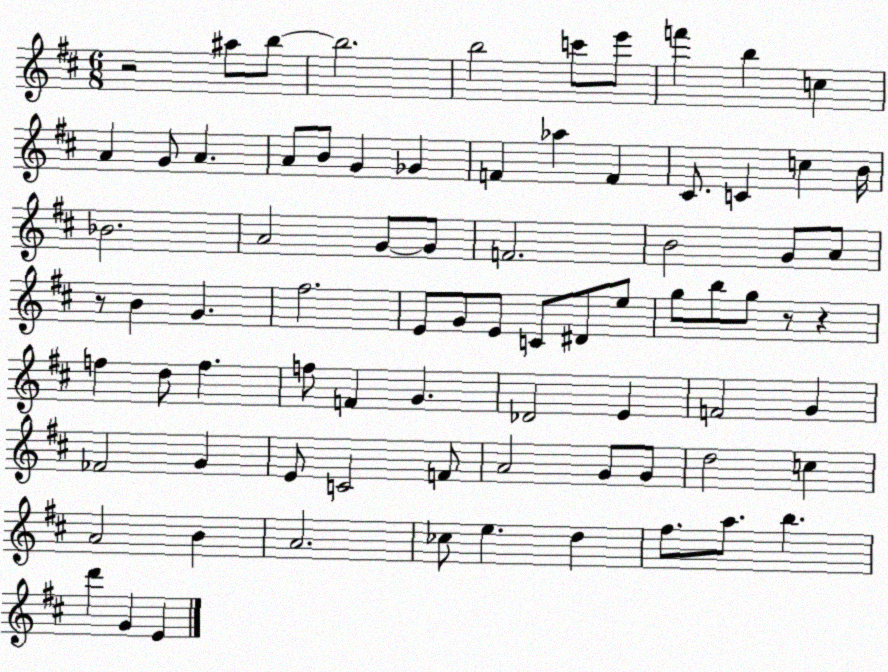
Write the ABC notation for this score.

X:1
T:
M:6/8
L:1/8
K:D
z4 ^a b- | b6 | b4 =c' e' | =f'2 b2 =c2 |
A2 G A3 | A B G2 _G2 | =F2 _a2 =F2 | C3/2 =C2 =c2 B/2 |
_B6 | A4 G- G | =F6 | B4 G A |
z B2 G3 | f6 | E G E =C ^D e | g b g z z2 |
=f2 d =f3 | =f =F2 G3 | _D4 E2 | =F4 G2 |
_F4 G2 | E =C4 =F | A4 G G | d4 =c2 |
A4 B2 | A6 | _c e3 d2 | f3/2 a3/2 b3 |
d'2 G2 E2 |]